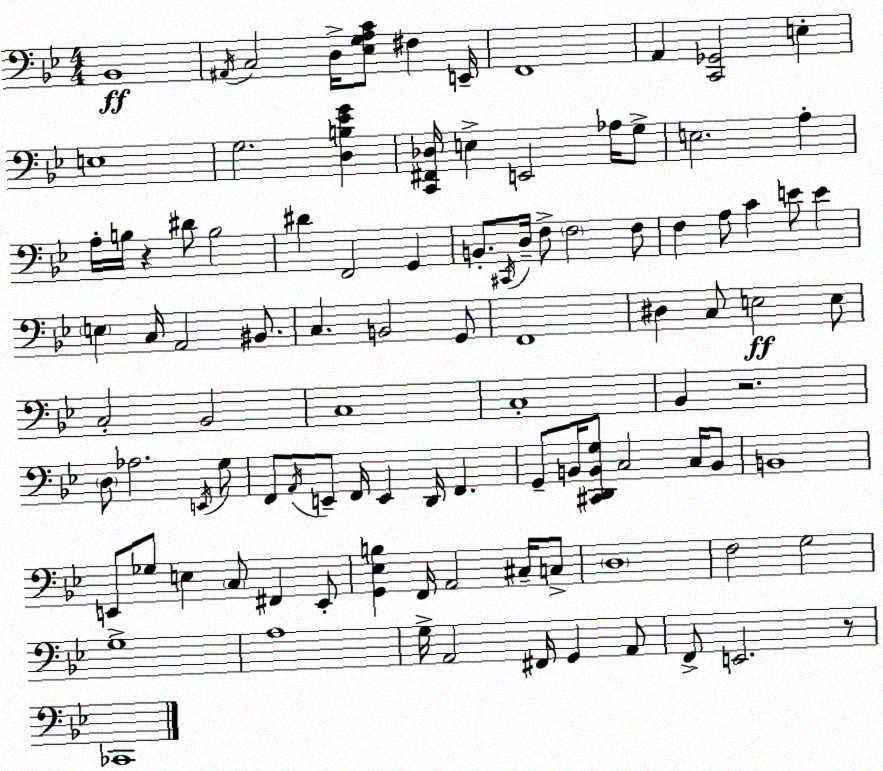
X:1
T:
M:4/4
L:1/8
K:Gm clef=bass
!ff!B,,8 | {/^A,,/2} C,4 !accent!D,/2 [E,G,=A,C] ^F,2 !tenuto!=E,,/2 | F,,8 | A,,2 [C,,_G,,]4 .=E,2 |
=E,8 | G,6 [D,=B,EG]2 | [C,,^F,,_D,]/2 !accent!=E,2 =E,,4 _A,/2 !accent!G, | =E,6 .A,2 |
.A,/2 =B,/2 z2 ^D =B,4 | ^D2 F,,4 G,,2 | .=B,,3/2 {/^C,,/2} !tenuto!D,/2 !accent!F, F,4 F, | F,2 A, C2 =E =E2 |
=E,2 C,/2 A,,4 ^B,,3/2 | C,3 =B,,4 G,, | F,,8 | ^D,2 C, !ff!=E,4 =E, |
.C,4 B,,4 | C,8 | .C,8 | B,,2 z6 |
D, _A,6 {/=E,,/2} G, | F,, {/A,,/2} !tenuto!=E,, F,,/2 =E,,2 D,,/2 F,,3 | !tenuto!G,, =B,,/2 [^C,,D,,=B,,G,] =C,4 =C,/2 =B,, | =B,,8 |
=E,, _G, =E,2 C, ^F,,2 .=E,, | [G,,E,=B,]2 F,,/2 A,,4 !tenuto!^C,/2 !accent!=C, | D,8 | F,4 G,4 |
!accent!G,8 | A,8 | !accent!G,/2 A,,4 ^F,,/2 G,,2 A,, | !accent!F,, =E,,6 z |
_C,,8 |]